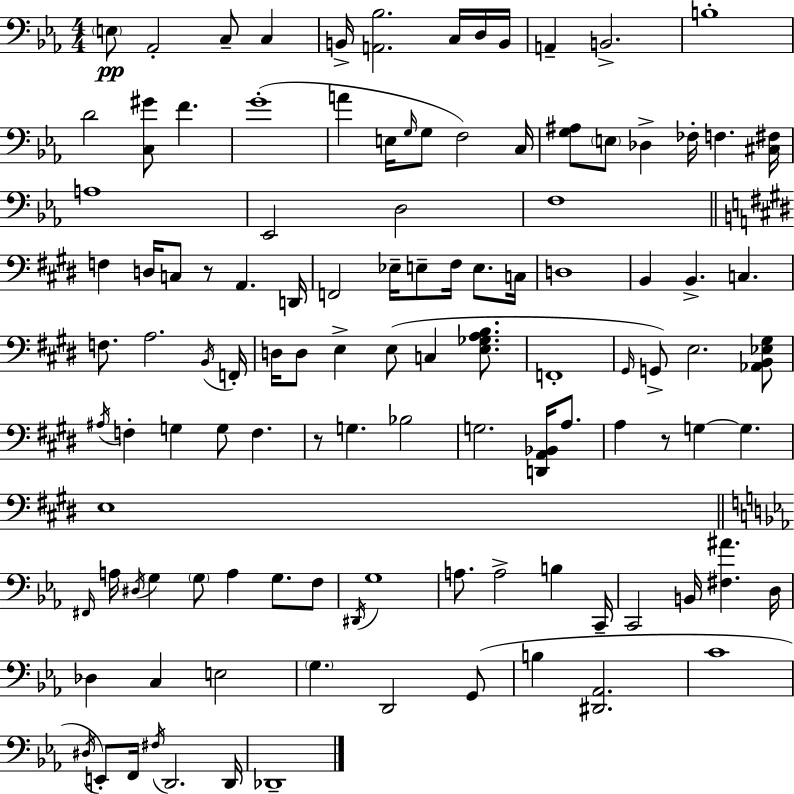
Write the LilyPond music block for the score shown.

{
  \clef bass
  \numericTimeSignature
  \time 4/4
  \key ees \major
  \parenthesize e8\pp aes,2-. c8-- c4 | b,16-> <a, bes>2. c16 d16 b,16 | a,4-- b,2.-> | b1-. | \break d'2 <c gis'>8 f'4. | g'1-.( | a'4 e16 \grace { g16 } g8 f2) c16 | <g ais>8 \parenthesize e8 des4-> fes16-. f4. <cis fis>16 | \break a1 | ees,2 d2 | f1 | \bar "||" \break \key e \major f4 d16 c8 r8 a,4. d,16 | f,2 ees16-- e8-- fis16 e8. c16 | d1 | b,4 b,4.-> c4. | \break f8. a2. \acciaccatura { b,16 } f,16-. | d16 d8 e4-> e8( c4 <e ges a b>8. | f,1-. | \grace { gis,16 }) g,8-> e2. <aes, b, ees gis>8 | \break \acciaccatura { ais16 } f4-. g4 g8 f4. | r8 g4. bes2 | g2. <d, a, bes,>16 a8. | a4 r8 g4~ g4. | \break e1 | \bar "||" \break \key ees \major \grace { fis,16 } a16 \acciaccatura { dis16 } g4 \parenthesize g8 a4 g8. f8 | \acciaccatura { dis,16 } g1 | a8. a2-> b4 c,16-- | c,2 b,16 <fis ais'>4. d16 | \break des4 c4 e2 | \parenthesize g4. d,2 g,8( | b4 <dis, aes,>2. | c'1 | \break \acciaccatura { dis16 }) e,8-. f,16 \acciaccatura { fis16 } d,2. d,16 | des,1-- | \bar "|."
}